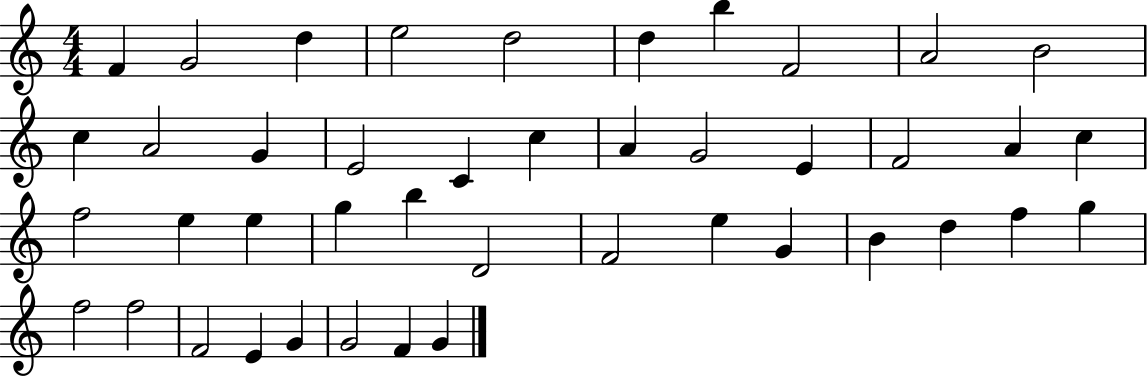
F4/q G4/h D5/q E5/h D5/h D5/q B5/q F4/h A4/h B4/h C5/q A4/h G4/q E4/h C4/q C5/q A4/q G4/h E4/q F4/h A4/q C5/q F5/h E5/q E5/q G5/q B5/q D4/h F4/h E5/q G4/q B4/q D5/q F5/q G5/q F5/h F5/h F4/h E4/q G4/q G4/h F4/q G4/q